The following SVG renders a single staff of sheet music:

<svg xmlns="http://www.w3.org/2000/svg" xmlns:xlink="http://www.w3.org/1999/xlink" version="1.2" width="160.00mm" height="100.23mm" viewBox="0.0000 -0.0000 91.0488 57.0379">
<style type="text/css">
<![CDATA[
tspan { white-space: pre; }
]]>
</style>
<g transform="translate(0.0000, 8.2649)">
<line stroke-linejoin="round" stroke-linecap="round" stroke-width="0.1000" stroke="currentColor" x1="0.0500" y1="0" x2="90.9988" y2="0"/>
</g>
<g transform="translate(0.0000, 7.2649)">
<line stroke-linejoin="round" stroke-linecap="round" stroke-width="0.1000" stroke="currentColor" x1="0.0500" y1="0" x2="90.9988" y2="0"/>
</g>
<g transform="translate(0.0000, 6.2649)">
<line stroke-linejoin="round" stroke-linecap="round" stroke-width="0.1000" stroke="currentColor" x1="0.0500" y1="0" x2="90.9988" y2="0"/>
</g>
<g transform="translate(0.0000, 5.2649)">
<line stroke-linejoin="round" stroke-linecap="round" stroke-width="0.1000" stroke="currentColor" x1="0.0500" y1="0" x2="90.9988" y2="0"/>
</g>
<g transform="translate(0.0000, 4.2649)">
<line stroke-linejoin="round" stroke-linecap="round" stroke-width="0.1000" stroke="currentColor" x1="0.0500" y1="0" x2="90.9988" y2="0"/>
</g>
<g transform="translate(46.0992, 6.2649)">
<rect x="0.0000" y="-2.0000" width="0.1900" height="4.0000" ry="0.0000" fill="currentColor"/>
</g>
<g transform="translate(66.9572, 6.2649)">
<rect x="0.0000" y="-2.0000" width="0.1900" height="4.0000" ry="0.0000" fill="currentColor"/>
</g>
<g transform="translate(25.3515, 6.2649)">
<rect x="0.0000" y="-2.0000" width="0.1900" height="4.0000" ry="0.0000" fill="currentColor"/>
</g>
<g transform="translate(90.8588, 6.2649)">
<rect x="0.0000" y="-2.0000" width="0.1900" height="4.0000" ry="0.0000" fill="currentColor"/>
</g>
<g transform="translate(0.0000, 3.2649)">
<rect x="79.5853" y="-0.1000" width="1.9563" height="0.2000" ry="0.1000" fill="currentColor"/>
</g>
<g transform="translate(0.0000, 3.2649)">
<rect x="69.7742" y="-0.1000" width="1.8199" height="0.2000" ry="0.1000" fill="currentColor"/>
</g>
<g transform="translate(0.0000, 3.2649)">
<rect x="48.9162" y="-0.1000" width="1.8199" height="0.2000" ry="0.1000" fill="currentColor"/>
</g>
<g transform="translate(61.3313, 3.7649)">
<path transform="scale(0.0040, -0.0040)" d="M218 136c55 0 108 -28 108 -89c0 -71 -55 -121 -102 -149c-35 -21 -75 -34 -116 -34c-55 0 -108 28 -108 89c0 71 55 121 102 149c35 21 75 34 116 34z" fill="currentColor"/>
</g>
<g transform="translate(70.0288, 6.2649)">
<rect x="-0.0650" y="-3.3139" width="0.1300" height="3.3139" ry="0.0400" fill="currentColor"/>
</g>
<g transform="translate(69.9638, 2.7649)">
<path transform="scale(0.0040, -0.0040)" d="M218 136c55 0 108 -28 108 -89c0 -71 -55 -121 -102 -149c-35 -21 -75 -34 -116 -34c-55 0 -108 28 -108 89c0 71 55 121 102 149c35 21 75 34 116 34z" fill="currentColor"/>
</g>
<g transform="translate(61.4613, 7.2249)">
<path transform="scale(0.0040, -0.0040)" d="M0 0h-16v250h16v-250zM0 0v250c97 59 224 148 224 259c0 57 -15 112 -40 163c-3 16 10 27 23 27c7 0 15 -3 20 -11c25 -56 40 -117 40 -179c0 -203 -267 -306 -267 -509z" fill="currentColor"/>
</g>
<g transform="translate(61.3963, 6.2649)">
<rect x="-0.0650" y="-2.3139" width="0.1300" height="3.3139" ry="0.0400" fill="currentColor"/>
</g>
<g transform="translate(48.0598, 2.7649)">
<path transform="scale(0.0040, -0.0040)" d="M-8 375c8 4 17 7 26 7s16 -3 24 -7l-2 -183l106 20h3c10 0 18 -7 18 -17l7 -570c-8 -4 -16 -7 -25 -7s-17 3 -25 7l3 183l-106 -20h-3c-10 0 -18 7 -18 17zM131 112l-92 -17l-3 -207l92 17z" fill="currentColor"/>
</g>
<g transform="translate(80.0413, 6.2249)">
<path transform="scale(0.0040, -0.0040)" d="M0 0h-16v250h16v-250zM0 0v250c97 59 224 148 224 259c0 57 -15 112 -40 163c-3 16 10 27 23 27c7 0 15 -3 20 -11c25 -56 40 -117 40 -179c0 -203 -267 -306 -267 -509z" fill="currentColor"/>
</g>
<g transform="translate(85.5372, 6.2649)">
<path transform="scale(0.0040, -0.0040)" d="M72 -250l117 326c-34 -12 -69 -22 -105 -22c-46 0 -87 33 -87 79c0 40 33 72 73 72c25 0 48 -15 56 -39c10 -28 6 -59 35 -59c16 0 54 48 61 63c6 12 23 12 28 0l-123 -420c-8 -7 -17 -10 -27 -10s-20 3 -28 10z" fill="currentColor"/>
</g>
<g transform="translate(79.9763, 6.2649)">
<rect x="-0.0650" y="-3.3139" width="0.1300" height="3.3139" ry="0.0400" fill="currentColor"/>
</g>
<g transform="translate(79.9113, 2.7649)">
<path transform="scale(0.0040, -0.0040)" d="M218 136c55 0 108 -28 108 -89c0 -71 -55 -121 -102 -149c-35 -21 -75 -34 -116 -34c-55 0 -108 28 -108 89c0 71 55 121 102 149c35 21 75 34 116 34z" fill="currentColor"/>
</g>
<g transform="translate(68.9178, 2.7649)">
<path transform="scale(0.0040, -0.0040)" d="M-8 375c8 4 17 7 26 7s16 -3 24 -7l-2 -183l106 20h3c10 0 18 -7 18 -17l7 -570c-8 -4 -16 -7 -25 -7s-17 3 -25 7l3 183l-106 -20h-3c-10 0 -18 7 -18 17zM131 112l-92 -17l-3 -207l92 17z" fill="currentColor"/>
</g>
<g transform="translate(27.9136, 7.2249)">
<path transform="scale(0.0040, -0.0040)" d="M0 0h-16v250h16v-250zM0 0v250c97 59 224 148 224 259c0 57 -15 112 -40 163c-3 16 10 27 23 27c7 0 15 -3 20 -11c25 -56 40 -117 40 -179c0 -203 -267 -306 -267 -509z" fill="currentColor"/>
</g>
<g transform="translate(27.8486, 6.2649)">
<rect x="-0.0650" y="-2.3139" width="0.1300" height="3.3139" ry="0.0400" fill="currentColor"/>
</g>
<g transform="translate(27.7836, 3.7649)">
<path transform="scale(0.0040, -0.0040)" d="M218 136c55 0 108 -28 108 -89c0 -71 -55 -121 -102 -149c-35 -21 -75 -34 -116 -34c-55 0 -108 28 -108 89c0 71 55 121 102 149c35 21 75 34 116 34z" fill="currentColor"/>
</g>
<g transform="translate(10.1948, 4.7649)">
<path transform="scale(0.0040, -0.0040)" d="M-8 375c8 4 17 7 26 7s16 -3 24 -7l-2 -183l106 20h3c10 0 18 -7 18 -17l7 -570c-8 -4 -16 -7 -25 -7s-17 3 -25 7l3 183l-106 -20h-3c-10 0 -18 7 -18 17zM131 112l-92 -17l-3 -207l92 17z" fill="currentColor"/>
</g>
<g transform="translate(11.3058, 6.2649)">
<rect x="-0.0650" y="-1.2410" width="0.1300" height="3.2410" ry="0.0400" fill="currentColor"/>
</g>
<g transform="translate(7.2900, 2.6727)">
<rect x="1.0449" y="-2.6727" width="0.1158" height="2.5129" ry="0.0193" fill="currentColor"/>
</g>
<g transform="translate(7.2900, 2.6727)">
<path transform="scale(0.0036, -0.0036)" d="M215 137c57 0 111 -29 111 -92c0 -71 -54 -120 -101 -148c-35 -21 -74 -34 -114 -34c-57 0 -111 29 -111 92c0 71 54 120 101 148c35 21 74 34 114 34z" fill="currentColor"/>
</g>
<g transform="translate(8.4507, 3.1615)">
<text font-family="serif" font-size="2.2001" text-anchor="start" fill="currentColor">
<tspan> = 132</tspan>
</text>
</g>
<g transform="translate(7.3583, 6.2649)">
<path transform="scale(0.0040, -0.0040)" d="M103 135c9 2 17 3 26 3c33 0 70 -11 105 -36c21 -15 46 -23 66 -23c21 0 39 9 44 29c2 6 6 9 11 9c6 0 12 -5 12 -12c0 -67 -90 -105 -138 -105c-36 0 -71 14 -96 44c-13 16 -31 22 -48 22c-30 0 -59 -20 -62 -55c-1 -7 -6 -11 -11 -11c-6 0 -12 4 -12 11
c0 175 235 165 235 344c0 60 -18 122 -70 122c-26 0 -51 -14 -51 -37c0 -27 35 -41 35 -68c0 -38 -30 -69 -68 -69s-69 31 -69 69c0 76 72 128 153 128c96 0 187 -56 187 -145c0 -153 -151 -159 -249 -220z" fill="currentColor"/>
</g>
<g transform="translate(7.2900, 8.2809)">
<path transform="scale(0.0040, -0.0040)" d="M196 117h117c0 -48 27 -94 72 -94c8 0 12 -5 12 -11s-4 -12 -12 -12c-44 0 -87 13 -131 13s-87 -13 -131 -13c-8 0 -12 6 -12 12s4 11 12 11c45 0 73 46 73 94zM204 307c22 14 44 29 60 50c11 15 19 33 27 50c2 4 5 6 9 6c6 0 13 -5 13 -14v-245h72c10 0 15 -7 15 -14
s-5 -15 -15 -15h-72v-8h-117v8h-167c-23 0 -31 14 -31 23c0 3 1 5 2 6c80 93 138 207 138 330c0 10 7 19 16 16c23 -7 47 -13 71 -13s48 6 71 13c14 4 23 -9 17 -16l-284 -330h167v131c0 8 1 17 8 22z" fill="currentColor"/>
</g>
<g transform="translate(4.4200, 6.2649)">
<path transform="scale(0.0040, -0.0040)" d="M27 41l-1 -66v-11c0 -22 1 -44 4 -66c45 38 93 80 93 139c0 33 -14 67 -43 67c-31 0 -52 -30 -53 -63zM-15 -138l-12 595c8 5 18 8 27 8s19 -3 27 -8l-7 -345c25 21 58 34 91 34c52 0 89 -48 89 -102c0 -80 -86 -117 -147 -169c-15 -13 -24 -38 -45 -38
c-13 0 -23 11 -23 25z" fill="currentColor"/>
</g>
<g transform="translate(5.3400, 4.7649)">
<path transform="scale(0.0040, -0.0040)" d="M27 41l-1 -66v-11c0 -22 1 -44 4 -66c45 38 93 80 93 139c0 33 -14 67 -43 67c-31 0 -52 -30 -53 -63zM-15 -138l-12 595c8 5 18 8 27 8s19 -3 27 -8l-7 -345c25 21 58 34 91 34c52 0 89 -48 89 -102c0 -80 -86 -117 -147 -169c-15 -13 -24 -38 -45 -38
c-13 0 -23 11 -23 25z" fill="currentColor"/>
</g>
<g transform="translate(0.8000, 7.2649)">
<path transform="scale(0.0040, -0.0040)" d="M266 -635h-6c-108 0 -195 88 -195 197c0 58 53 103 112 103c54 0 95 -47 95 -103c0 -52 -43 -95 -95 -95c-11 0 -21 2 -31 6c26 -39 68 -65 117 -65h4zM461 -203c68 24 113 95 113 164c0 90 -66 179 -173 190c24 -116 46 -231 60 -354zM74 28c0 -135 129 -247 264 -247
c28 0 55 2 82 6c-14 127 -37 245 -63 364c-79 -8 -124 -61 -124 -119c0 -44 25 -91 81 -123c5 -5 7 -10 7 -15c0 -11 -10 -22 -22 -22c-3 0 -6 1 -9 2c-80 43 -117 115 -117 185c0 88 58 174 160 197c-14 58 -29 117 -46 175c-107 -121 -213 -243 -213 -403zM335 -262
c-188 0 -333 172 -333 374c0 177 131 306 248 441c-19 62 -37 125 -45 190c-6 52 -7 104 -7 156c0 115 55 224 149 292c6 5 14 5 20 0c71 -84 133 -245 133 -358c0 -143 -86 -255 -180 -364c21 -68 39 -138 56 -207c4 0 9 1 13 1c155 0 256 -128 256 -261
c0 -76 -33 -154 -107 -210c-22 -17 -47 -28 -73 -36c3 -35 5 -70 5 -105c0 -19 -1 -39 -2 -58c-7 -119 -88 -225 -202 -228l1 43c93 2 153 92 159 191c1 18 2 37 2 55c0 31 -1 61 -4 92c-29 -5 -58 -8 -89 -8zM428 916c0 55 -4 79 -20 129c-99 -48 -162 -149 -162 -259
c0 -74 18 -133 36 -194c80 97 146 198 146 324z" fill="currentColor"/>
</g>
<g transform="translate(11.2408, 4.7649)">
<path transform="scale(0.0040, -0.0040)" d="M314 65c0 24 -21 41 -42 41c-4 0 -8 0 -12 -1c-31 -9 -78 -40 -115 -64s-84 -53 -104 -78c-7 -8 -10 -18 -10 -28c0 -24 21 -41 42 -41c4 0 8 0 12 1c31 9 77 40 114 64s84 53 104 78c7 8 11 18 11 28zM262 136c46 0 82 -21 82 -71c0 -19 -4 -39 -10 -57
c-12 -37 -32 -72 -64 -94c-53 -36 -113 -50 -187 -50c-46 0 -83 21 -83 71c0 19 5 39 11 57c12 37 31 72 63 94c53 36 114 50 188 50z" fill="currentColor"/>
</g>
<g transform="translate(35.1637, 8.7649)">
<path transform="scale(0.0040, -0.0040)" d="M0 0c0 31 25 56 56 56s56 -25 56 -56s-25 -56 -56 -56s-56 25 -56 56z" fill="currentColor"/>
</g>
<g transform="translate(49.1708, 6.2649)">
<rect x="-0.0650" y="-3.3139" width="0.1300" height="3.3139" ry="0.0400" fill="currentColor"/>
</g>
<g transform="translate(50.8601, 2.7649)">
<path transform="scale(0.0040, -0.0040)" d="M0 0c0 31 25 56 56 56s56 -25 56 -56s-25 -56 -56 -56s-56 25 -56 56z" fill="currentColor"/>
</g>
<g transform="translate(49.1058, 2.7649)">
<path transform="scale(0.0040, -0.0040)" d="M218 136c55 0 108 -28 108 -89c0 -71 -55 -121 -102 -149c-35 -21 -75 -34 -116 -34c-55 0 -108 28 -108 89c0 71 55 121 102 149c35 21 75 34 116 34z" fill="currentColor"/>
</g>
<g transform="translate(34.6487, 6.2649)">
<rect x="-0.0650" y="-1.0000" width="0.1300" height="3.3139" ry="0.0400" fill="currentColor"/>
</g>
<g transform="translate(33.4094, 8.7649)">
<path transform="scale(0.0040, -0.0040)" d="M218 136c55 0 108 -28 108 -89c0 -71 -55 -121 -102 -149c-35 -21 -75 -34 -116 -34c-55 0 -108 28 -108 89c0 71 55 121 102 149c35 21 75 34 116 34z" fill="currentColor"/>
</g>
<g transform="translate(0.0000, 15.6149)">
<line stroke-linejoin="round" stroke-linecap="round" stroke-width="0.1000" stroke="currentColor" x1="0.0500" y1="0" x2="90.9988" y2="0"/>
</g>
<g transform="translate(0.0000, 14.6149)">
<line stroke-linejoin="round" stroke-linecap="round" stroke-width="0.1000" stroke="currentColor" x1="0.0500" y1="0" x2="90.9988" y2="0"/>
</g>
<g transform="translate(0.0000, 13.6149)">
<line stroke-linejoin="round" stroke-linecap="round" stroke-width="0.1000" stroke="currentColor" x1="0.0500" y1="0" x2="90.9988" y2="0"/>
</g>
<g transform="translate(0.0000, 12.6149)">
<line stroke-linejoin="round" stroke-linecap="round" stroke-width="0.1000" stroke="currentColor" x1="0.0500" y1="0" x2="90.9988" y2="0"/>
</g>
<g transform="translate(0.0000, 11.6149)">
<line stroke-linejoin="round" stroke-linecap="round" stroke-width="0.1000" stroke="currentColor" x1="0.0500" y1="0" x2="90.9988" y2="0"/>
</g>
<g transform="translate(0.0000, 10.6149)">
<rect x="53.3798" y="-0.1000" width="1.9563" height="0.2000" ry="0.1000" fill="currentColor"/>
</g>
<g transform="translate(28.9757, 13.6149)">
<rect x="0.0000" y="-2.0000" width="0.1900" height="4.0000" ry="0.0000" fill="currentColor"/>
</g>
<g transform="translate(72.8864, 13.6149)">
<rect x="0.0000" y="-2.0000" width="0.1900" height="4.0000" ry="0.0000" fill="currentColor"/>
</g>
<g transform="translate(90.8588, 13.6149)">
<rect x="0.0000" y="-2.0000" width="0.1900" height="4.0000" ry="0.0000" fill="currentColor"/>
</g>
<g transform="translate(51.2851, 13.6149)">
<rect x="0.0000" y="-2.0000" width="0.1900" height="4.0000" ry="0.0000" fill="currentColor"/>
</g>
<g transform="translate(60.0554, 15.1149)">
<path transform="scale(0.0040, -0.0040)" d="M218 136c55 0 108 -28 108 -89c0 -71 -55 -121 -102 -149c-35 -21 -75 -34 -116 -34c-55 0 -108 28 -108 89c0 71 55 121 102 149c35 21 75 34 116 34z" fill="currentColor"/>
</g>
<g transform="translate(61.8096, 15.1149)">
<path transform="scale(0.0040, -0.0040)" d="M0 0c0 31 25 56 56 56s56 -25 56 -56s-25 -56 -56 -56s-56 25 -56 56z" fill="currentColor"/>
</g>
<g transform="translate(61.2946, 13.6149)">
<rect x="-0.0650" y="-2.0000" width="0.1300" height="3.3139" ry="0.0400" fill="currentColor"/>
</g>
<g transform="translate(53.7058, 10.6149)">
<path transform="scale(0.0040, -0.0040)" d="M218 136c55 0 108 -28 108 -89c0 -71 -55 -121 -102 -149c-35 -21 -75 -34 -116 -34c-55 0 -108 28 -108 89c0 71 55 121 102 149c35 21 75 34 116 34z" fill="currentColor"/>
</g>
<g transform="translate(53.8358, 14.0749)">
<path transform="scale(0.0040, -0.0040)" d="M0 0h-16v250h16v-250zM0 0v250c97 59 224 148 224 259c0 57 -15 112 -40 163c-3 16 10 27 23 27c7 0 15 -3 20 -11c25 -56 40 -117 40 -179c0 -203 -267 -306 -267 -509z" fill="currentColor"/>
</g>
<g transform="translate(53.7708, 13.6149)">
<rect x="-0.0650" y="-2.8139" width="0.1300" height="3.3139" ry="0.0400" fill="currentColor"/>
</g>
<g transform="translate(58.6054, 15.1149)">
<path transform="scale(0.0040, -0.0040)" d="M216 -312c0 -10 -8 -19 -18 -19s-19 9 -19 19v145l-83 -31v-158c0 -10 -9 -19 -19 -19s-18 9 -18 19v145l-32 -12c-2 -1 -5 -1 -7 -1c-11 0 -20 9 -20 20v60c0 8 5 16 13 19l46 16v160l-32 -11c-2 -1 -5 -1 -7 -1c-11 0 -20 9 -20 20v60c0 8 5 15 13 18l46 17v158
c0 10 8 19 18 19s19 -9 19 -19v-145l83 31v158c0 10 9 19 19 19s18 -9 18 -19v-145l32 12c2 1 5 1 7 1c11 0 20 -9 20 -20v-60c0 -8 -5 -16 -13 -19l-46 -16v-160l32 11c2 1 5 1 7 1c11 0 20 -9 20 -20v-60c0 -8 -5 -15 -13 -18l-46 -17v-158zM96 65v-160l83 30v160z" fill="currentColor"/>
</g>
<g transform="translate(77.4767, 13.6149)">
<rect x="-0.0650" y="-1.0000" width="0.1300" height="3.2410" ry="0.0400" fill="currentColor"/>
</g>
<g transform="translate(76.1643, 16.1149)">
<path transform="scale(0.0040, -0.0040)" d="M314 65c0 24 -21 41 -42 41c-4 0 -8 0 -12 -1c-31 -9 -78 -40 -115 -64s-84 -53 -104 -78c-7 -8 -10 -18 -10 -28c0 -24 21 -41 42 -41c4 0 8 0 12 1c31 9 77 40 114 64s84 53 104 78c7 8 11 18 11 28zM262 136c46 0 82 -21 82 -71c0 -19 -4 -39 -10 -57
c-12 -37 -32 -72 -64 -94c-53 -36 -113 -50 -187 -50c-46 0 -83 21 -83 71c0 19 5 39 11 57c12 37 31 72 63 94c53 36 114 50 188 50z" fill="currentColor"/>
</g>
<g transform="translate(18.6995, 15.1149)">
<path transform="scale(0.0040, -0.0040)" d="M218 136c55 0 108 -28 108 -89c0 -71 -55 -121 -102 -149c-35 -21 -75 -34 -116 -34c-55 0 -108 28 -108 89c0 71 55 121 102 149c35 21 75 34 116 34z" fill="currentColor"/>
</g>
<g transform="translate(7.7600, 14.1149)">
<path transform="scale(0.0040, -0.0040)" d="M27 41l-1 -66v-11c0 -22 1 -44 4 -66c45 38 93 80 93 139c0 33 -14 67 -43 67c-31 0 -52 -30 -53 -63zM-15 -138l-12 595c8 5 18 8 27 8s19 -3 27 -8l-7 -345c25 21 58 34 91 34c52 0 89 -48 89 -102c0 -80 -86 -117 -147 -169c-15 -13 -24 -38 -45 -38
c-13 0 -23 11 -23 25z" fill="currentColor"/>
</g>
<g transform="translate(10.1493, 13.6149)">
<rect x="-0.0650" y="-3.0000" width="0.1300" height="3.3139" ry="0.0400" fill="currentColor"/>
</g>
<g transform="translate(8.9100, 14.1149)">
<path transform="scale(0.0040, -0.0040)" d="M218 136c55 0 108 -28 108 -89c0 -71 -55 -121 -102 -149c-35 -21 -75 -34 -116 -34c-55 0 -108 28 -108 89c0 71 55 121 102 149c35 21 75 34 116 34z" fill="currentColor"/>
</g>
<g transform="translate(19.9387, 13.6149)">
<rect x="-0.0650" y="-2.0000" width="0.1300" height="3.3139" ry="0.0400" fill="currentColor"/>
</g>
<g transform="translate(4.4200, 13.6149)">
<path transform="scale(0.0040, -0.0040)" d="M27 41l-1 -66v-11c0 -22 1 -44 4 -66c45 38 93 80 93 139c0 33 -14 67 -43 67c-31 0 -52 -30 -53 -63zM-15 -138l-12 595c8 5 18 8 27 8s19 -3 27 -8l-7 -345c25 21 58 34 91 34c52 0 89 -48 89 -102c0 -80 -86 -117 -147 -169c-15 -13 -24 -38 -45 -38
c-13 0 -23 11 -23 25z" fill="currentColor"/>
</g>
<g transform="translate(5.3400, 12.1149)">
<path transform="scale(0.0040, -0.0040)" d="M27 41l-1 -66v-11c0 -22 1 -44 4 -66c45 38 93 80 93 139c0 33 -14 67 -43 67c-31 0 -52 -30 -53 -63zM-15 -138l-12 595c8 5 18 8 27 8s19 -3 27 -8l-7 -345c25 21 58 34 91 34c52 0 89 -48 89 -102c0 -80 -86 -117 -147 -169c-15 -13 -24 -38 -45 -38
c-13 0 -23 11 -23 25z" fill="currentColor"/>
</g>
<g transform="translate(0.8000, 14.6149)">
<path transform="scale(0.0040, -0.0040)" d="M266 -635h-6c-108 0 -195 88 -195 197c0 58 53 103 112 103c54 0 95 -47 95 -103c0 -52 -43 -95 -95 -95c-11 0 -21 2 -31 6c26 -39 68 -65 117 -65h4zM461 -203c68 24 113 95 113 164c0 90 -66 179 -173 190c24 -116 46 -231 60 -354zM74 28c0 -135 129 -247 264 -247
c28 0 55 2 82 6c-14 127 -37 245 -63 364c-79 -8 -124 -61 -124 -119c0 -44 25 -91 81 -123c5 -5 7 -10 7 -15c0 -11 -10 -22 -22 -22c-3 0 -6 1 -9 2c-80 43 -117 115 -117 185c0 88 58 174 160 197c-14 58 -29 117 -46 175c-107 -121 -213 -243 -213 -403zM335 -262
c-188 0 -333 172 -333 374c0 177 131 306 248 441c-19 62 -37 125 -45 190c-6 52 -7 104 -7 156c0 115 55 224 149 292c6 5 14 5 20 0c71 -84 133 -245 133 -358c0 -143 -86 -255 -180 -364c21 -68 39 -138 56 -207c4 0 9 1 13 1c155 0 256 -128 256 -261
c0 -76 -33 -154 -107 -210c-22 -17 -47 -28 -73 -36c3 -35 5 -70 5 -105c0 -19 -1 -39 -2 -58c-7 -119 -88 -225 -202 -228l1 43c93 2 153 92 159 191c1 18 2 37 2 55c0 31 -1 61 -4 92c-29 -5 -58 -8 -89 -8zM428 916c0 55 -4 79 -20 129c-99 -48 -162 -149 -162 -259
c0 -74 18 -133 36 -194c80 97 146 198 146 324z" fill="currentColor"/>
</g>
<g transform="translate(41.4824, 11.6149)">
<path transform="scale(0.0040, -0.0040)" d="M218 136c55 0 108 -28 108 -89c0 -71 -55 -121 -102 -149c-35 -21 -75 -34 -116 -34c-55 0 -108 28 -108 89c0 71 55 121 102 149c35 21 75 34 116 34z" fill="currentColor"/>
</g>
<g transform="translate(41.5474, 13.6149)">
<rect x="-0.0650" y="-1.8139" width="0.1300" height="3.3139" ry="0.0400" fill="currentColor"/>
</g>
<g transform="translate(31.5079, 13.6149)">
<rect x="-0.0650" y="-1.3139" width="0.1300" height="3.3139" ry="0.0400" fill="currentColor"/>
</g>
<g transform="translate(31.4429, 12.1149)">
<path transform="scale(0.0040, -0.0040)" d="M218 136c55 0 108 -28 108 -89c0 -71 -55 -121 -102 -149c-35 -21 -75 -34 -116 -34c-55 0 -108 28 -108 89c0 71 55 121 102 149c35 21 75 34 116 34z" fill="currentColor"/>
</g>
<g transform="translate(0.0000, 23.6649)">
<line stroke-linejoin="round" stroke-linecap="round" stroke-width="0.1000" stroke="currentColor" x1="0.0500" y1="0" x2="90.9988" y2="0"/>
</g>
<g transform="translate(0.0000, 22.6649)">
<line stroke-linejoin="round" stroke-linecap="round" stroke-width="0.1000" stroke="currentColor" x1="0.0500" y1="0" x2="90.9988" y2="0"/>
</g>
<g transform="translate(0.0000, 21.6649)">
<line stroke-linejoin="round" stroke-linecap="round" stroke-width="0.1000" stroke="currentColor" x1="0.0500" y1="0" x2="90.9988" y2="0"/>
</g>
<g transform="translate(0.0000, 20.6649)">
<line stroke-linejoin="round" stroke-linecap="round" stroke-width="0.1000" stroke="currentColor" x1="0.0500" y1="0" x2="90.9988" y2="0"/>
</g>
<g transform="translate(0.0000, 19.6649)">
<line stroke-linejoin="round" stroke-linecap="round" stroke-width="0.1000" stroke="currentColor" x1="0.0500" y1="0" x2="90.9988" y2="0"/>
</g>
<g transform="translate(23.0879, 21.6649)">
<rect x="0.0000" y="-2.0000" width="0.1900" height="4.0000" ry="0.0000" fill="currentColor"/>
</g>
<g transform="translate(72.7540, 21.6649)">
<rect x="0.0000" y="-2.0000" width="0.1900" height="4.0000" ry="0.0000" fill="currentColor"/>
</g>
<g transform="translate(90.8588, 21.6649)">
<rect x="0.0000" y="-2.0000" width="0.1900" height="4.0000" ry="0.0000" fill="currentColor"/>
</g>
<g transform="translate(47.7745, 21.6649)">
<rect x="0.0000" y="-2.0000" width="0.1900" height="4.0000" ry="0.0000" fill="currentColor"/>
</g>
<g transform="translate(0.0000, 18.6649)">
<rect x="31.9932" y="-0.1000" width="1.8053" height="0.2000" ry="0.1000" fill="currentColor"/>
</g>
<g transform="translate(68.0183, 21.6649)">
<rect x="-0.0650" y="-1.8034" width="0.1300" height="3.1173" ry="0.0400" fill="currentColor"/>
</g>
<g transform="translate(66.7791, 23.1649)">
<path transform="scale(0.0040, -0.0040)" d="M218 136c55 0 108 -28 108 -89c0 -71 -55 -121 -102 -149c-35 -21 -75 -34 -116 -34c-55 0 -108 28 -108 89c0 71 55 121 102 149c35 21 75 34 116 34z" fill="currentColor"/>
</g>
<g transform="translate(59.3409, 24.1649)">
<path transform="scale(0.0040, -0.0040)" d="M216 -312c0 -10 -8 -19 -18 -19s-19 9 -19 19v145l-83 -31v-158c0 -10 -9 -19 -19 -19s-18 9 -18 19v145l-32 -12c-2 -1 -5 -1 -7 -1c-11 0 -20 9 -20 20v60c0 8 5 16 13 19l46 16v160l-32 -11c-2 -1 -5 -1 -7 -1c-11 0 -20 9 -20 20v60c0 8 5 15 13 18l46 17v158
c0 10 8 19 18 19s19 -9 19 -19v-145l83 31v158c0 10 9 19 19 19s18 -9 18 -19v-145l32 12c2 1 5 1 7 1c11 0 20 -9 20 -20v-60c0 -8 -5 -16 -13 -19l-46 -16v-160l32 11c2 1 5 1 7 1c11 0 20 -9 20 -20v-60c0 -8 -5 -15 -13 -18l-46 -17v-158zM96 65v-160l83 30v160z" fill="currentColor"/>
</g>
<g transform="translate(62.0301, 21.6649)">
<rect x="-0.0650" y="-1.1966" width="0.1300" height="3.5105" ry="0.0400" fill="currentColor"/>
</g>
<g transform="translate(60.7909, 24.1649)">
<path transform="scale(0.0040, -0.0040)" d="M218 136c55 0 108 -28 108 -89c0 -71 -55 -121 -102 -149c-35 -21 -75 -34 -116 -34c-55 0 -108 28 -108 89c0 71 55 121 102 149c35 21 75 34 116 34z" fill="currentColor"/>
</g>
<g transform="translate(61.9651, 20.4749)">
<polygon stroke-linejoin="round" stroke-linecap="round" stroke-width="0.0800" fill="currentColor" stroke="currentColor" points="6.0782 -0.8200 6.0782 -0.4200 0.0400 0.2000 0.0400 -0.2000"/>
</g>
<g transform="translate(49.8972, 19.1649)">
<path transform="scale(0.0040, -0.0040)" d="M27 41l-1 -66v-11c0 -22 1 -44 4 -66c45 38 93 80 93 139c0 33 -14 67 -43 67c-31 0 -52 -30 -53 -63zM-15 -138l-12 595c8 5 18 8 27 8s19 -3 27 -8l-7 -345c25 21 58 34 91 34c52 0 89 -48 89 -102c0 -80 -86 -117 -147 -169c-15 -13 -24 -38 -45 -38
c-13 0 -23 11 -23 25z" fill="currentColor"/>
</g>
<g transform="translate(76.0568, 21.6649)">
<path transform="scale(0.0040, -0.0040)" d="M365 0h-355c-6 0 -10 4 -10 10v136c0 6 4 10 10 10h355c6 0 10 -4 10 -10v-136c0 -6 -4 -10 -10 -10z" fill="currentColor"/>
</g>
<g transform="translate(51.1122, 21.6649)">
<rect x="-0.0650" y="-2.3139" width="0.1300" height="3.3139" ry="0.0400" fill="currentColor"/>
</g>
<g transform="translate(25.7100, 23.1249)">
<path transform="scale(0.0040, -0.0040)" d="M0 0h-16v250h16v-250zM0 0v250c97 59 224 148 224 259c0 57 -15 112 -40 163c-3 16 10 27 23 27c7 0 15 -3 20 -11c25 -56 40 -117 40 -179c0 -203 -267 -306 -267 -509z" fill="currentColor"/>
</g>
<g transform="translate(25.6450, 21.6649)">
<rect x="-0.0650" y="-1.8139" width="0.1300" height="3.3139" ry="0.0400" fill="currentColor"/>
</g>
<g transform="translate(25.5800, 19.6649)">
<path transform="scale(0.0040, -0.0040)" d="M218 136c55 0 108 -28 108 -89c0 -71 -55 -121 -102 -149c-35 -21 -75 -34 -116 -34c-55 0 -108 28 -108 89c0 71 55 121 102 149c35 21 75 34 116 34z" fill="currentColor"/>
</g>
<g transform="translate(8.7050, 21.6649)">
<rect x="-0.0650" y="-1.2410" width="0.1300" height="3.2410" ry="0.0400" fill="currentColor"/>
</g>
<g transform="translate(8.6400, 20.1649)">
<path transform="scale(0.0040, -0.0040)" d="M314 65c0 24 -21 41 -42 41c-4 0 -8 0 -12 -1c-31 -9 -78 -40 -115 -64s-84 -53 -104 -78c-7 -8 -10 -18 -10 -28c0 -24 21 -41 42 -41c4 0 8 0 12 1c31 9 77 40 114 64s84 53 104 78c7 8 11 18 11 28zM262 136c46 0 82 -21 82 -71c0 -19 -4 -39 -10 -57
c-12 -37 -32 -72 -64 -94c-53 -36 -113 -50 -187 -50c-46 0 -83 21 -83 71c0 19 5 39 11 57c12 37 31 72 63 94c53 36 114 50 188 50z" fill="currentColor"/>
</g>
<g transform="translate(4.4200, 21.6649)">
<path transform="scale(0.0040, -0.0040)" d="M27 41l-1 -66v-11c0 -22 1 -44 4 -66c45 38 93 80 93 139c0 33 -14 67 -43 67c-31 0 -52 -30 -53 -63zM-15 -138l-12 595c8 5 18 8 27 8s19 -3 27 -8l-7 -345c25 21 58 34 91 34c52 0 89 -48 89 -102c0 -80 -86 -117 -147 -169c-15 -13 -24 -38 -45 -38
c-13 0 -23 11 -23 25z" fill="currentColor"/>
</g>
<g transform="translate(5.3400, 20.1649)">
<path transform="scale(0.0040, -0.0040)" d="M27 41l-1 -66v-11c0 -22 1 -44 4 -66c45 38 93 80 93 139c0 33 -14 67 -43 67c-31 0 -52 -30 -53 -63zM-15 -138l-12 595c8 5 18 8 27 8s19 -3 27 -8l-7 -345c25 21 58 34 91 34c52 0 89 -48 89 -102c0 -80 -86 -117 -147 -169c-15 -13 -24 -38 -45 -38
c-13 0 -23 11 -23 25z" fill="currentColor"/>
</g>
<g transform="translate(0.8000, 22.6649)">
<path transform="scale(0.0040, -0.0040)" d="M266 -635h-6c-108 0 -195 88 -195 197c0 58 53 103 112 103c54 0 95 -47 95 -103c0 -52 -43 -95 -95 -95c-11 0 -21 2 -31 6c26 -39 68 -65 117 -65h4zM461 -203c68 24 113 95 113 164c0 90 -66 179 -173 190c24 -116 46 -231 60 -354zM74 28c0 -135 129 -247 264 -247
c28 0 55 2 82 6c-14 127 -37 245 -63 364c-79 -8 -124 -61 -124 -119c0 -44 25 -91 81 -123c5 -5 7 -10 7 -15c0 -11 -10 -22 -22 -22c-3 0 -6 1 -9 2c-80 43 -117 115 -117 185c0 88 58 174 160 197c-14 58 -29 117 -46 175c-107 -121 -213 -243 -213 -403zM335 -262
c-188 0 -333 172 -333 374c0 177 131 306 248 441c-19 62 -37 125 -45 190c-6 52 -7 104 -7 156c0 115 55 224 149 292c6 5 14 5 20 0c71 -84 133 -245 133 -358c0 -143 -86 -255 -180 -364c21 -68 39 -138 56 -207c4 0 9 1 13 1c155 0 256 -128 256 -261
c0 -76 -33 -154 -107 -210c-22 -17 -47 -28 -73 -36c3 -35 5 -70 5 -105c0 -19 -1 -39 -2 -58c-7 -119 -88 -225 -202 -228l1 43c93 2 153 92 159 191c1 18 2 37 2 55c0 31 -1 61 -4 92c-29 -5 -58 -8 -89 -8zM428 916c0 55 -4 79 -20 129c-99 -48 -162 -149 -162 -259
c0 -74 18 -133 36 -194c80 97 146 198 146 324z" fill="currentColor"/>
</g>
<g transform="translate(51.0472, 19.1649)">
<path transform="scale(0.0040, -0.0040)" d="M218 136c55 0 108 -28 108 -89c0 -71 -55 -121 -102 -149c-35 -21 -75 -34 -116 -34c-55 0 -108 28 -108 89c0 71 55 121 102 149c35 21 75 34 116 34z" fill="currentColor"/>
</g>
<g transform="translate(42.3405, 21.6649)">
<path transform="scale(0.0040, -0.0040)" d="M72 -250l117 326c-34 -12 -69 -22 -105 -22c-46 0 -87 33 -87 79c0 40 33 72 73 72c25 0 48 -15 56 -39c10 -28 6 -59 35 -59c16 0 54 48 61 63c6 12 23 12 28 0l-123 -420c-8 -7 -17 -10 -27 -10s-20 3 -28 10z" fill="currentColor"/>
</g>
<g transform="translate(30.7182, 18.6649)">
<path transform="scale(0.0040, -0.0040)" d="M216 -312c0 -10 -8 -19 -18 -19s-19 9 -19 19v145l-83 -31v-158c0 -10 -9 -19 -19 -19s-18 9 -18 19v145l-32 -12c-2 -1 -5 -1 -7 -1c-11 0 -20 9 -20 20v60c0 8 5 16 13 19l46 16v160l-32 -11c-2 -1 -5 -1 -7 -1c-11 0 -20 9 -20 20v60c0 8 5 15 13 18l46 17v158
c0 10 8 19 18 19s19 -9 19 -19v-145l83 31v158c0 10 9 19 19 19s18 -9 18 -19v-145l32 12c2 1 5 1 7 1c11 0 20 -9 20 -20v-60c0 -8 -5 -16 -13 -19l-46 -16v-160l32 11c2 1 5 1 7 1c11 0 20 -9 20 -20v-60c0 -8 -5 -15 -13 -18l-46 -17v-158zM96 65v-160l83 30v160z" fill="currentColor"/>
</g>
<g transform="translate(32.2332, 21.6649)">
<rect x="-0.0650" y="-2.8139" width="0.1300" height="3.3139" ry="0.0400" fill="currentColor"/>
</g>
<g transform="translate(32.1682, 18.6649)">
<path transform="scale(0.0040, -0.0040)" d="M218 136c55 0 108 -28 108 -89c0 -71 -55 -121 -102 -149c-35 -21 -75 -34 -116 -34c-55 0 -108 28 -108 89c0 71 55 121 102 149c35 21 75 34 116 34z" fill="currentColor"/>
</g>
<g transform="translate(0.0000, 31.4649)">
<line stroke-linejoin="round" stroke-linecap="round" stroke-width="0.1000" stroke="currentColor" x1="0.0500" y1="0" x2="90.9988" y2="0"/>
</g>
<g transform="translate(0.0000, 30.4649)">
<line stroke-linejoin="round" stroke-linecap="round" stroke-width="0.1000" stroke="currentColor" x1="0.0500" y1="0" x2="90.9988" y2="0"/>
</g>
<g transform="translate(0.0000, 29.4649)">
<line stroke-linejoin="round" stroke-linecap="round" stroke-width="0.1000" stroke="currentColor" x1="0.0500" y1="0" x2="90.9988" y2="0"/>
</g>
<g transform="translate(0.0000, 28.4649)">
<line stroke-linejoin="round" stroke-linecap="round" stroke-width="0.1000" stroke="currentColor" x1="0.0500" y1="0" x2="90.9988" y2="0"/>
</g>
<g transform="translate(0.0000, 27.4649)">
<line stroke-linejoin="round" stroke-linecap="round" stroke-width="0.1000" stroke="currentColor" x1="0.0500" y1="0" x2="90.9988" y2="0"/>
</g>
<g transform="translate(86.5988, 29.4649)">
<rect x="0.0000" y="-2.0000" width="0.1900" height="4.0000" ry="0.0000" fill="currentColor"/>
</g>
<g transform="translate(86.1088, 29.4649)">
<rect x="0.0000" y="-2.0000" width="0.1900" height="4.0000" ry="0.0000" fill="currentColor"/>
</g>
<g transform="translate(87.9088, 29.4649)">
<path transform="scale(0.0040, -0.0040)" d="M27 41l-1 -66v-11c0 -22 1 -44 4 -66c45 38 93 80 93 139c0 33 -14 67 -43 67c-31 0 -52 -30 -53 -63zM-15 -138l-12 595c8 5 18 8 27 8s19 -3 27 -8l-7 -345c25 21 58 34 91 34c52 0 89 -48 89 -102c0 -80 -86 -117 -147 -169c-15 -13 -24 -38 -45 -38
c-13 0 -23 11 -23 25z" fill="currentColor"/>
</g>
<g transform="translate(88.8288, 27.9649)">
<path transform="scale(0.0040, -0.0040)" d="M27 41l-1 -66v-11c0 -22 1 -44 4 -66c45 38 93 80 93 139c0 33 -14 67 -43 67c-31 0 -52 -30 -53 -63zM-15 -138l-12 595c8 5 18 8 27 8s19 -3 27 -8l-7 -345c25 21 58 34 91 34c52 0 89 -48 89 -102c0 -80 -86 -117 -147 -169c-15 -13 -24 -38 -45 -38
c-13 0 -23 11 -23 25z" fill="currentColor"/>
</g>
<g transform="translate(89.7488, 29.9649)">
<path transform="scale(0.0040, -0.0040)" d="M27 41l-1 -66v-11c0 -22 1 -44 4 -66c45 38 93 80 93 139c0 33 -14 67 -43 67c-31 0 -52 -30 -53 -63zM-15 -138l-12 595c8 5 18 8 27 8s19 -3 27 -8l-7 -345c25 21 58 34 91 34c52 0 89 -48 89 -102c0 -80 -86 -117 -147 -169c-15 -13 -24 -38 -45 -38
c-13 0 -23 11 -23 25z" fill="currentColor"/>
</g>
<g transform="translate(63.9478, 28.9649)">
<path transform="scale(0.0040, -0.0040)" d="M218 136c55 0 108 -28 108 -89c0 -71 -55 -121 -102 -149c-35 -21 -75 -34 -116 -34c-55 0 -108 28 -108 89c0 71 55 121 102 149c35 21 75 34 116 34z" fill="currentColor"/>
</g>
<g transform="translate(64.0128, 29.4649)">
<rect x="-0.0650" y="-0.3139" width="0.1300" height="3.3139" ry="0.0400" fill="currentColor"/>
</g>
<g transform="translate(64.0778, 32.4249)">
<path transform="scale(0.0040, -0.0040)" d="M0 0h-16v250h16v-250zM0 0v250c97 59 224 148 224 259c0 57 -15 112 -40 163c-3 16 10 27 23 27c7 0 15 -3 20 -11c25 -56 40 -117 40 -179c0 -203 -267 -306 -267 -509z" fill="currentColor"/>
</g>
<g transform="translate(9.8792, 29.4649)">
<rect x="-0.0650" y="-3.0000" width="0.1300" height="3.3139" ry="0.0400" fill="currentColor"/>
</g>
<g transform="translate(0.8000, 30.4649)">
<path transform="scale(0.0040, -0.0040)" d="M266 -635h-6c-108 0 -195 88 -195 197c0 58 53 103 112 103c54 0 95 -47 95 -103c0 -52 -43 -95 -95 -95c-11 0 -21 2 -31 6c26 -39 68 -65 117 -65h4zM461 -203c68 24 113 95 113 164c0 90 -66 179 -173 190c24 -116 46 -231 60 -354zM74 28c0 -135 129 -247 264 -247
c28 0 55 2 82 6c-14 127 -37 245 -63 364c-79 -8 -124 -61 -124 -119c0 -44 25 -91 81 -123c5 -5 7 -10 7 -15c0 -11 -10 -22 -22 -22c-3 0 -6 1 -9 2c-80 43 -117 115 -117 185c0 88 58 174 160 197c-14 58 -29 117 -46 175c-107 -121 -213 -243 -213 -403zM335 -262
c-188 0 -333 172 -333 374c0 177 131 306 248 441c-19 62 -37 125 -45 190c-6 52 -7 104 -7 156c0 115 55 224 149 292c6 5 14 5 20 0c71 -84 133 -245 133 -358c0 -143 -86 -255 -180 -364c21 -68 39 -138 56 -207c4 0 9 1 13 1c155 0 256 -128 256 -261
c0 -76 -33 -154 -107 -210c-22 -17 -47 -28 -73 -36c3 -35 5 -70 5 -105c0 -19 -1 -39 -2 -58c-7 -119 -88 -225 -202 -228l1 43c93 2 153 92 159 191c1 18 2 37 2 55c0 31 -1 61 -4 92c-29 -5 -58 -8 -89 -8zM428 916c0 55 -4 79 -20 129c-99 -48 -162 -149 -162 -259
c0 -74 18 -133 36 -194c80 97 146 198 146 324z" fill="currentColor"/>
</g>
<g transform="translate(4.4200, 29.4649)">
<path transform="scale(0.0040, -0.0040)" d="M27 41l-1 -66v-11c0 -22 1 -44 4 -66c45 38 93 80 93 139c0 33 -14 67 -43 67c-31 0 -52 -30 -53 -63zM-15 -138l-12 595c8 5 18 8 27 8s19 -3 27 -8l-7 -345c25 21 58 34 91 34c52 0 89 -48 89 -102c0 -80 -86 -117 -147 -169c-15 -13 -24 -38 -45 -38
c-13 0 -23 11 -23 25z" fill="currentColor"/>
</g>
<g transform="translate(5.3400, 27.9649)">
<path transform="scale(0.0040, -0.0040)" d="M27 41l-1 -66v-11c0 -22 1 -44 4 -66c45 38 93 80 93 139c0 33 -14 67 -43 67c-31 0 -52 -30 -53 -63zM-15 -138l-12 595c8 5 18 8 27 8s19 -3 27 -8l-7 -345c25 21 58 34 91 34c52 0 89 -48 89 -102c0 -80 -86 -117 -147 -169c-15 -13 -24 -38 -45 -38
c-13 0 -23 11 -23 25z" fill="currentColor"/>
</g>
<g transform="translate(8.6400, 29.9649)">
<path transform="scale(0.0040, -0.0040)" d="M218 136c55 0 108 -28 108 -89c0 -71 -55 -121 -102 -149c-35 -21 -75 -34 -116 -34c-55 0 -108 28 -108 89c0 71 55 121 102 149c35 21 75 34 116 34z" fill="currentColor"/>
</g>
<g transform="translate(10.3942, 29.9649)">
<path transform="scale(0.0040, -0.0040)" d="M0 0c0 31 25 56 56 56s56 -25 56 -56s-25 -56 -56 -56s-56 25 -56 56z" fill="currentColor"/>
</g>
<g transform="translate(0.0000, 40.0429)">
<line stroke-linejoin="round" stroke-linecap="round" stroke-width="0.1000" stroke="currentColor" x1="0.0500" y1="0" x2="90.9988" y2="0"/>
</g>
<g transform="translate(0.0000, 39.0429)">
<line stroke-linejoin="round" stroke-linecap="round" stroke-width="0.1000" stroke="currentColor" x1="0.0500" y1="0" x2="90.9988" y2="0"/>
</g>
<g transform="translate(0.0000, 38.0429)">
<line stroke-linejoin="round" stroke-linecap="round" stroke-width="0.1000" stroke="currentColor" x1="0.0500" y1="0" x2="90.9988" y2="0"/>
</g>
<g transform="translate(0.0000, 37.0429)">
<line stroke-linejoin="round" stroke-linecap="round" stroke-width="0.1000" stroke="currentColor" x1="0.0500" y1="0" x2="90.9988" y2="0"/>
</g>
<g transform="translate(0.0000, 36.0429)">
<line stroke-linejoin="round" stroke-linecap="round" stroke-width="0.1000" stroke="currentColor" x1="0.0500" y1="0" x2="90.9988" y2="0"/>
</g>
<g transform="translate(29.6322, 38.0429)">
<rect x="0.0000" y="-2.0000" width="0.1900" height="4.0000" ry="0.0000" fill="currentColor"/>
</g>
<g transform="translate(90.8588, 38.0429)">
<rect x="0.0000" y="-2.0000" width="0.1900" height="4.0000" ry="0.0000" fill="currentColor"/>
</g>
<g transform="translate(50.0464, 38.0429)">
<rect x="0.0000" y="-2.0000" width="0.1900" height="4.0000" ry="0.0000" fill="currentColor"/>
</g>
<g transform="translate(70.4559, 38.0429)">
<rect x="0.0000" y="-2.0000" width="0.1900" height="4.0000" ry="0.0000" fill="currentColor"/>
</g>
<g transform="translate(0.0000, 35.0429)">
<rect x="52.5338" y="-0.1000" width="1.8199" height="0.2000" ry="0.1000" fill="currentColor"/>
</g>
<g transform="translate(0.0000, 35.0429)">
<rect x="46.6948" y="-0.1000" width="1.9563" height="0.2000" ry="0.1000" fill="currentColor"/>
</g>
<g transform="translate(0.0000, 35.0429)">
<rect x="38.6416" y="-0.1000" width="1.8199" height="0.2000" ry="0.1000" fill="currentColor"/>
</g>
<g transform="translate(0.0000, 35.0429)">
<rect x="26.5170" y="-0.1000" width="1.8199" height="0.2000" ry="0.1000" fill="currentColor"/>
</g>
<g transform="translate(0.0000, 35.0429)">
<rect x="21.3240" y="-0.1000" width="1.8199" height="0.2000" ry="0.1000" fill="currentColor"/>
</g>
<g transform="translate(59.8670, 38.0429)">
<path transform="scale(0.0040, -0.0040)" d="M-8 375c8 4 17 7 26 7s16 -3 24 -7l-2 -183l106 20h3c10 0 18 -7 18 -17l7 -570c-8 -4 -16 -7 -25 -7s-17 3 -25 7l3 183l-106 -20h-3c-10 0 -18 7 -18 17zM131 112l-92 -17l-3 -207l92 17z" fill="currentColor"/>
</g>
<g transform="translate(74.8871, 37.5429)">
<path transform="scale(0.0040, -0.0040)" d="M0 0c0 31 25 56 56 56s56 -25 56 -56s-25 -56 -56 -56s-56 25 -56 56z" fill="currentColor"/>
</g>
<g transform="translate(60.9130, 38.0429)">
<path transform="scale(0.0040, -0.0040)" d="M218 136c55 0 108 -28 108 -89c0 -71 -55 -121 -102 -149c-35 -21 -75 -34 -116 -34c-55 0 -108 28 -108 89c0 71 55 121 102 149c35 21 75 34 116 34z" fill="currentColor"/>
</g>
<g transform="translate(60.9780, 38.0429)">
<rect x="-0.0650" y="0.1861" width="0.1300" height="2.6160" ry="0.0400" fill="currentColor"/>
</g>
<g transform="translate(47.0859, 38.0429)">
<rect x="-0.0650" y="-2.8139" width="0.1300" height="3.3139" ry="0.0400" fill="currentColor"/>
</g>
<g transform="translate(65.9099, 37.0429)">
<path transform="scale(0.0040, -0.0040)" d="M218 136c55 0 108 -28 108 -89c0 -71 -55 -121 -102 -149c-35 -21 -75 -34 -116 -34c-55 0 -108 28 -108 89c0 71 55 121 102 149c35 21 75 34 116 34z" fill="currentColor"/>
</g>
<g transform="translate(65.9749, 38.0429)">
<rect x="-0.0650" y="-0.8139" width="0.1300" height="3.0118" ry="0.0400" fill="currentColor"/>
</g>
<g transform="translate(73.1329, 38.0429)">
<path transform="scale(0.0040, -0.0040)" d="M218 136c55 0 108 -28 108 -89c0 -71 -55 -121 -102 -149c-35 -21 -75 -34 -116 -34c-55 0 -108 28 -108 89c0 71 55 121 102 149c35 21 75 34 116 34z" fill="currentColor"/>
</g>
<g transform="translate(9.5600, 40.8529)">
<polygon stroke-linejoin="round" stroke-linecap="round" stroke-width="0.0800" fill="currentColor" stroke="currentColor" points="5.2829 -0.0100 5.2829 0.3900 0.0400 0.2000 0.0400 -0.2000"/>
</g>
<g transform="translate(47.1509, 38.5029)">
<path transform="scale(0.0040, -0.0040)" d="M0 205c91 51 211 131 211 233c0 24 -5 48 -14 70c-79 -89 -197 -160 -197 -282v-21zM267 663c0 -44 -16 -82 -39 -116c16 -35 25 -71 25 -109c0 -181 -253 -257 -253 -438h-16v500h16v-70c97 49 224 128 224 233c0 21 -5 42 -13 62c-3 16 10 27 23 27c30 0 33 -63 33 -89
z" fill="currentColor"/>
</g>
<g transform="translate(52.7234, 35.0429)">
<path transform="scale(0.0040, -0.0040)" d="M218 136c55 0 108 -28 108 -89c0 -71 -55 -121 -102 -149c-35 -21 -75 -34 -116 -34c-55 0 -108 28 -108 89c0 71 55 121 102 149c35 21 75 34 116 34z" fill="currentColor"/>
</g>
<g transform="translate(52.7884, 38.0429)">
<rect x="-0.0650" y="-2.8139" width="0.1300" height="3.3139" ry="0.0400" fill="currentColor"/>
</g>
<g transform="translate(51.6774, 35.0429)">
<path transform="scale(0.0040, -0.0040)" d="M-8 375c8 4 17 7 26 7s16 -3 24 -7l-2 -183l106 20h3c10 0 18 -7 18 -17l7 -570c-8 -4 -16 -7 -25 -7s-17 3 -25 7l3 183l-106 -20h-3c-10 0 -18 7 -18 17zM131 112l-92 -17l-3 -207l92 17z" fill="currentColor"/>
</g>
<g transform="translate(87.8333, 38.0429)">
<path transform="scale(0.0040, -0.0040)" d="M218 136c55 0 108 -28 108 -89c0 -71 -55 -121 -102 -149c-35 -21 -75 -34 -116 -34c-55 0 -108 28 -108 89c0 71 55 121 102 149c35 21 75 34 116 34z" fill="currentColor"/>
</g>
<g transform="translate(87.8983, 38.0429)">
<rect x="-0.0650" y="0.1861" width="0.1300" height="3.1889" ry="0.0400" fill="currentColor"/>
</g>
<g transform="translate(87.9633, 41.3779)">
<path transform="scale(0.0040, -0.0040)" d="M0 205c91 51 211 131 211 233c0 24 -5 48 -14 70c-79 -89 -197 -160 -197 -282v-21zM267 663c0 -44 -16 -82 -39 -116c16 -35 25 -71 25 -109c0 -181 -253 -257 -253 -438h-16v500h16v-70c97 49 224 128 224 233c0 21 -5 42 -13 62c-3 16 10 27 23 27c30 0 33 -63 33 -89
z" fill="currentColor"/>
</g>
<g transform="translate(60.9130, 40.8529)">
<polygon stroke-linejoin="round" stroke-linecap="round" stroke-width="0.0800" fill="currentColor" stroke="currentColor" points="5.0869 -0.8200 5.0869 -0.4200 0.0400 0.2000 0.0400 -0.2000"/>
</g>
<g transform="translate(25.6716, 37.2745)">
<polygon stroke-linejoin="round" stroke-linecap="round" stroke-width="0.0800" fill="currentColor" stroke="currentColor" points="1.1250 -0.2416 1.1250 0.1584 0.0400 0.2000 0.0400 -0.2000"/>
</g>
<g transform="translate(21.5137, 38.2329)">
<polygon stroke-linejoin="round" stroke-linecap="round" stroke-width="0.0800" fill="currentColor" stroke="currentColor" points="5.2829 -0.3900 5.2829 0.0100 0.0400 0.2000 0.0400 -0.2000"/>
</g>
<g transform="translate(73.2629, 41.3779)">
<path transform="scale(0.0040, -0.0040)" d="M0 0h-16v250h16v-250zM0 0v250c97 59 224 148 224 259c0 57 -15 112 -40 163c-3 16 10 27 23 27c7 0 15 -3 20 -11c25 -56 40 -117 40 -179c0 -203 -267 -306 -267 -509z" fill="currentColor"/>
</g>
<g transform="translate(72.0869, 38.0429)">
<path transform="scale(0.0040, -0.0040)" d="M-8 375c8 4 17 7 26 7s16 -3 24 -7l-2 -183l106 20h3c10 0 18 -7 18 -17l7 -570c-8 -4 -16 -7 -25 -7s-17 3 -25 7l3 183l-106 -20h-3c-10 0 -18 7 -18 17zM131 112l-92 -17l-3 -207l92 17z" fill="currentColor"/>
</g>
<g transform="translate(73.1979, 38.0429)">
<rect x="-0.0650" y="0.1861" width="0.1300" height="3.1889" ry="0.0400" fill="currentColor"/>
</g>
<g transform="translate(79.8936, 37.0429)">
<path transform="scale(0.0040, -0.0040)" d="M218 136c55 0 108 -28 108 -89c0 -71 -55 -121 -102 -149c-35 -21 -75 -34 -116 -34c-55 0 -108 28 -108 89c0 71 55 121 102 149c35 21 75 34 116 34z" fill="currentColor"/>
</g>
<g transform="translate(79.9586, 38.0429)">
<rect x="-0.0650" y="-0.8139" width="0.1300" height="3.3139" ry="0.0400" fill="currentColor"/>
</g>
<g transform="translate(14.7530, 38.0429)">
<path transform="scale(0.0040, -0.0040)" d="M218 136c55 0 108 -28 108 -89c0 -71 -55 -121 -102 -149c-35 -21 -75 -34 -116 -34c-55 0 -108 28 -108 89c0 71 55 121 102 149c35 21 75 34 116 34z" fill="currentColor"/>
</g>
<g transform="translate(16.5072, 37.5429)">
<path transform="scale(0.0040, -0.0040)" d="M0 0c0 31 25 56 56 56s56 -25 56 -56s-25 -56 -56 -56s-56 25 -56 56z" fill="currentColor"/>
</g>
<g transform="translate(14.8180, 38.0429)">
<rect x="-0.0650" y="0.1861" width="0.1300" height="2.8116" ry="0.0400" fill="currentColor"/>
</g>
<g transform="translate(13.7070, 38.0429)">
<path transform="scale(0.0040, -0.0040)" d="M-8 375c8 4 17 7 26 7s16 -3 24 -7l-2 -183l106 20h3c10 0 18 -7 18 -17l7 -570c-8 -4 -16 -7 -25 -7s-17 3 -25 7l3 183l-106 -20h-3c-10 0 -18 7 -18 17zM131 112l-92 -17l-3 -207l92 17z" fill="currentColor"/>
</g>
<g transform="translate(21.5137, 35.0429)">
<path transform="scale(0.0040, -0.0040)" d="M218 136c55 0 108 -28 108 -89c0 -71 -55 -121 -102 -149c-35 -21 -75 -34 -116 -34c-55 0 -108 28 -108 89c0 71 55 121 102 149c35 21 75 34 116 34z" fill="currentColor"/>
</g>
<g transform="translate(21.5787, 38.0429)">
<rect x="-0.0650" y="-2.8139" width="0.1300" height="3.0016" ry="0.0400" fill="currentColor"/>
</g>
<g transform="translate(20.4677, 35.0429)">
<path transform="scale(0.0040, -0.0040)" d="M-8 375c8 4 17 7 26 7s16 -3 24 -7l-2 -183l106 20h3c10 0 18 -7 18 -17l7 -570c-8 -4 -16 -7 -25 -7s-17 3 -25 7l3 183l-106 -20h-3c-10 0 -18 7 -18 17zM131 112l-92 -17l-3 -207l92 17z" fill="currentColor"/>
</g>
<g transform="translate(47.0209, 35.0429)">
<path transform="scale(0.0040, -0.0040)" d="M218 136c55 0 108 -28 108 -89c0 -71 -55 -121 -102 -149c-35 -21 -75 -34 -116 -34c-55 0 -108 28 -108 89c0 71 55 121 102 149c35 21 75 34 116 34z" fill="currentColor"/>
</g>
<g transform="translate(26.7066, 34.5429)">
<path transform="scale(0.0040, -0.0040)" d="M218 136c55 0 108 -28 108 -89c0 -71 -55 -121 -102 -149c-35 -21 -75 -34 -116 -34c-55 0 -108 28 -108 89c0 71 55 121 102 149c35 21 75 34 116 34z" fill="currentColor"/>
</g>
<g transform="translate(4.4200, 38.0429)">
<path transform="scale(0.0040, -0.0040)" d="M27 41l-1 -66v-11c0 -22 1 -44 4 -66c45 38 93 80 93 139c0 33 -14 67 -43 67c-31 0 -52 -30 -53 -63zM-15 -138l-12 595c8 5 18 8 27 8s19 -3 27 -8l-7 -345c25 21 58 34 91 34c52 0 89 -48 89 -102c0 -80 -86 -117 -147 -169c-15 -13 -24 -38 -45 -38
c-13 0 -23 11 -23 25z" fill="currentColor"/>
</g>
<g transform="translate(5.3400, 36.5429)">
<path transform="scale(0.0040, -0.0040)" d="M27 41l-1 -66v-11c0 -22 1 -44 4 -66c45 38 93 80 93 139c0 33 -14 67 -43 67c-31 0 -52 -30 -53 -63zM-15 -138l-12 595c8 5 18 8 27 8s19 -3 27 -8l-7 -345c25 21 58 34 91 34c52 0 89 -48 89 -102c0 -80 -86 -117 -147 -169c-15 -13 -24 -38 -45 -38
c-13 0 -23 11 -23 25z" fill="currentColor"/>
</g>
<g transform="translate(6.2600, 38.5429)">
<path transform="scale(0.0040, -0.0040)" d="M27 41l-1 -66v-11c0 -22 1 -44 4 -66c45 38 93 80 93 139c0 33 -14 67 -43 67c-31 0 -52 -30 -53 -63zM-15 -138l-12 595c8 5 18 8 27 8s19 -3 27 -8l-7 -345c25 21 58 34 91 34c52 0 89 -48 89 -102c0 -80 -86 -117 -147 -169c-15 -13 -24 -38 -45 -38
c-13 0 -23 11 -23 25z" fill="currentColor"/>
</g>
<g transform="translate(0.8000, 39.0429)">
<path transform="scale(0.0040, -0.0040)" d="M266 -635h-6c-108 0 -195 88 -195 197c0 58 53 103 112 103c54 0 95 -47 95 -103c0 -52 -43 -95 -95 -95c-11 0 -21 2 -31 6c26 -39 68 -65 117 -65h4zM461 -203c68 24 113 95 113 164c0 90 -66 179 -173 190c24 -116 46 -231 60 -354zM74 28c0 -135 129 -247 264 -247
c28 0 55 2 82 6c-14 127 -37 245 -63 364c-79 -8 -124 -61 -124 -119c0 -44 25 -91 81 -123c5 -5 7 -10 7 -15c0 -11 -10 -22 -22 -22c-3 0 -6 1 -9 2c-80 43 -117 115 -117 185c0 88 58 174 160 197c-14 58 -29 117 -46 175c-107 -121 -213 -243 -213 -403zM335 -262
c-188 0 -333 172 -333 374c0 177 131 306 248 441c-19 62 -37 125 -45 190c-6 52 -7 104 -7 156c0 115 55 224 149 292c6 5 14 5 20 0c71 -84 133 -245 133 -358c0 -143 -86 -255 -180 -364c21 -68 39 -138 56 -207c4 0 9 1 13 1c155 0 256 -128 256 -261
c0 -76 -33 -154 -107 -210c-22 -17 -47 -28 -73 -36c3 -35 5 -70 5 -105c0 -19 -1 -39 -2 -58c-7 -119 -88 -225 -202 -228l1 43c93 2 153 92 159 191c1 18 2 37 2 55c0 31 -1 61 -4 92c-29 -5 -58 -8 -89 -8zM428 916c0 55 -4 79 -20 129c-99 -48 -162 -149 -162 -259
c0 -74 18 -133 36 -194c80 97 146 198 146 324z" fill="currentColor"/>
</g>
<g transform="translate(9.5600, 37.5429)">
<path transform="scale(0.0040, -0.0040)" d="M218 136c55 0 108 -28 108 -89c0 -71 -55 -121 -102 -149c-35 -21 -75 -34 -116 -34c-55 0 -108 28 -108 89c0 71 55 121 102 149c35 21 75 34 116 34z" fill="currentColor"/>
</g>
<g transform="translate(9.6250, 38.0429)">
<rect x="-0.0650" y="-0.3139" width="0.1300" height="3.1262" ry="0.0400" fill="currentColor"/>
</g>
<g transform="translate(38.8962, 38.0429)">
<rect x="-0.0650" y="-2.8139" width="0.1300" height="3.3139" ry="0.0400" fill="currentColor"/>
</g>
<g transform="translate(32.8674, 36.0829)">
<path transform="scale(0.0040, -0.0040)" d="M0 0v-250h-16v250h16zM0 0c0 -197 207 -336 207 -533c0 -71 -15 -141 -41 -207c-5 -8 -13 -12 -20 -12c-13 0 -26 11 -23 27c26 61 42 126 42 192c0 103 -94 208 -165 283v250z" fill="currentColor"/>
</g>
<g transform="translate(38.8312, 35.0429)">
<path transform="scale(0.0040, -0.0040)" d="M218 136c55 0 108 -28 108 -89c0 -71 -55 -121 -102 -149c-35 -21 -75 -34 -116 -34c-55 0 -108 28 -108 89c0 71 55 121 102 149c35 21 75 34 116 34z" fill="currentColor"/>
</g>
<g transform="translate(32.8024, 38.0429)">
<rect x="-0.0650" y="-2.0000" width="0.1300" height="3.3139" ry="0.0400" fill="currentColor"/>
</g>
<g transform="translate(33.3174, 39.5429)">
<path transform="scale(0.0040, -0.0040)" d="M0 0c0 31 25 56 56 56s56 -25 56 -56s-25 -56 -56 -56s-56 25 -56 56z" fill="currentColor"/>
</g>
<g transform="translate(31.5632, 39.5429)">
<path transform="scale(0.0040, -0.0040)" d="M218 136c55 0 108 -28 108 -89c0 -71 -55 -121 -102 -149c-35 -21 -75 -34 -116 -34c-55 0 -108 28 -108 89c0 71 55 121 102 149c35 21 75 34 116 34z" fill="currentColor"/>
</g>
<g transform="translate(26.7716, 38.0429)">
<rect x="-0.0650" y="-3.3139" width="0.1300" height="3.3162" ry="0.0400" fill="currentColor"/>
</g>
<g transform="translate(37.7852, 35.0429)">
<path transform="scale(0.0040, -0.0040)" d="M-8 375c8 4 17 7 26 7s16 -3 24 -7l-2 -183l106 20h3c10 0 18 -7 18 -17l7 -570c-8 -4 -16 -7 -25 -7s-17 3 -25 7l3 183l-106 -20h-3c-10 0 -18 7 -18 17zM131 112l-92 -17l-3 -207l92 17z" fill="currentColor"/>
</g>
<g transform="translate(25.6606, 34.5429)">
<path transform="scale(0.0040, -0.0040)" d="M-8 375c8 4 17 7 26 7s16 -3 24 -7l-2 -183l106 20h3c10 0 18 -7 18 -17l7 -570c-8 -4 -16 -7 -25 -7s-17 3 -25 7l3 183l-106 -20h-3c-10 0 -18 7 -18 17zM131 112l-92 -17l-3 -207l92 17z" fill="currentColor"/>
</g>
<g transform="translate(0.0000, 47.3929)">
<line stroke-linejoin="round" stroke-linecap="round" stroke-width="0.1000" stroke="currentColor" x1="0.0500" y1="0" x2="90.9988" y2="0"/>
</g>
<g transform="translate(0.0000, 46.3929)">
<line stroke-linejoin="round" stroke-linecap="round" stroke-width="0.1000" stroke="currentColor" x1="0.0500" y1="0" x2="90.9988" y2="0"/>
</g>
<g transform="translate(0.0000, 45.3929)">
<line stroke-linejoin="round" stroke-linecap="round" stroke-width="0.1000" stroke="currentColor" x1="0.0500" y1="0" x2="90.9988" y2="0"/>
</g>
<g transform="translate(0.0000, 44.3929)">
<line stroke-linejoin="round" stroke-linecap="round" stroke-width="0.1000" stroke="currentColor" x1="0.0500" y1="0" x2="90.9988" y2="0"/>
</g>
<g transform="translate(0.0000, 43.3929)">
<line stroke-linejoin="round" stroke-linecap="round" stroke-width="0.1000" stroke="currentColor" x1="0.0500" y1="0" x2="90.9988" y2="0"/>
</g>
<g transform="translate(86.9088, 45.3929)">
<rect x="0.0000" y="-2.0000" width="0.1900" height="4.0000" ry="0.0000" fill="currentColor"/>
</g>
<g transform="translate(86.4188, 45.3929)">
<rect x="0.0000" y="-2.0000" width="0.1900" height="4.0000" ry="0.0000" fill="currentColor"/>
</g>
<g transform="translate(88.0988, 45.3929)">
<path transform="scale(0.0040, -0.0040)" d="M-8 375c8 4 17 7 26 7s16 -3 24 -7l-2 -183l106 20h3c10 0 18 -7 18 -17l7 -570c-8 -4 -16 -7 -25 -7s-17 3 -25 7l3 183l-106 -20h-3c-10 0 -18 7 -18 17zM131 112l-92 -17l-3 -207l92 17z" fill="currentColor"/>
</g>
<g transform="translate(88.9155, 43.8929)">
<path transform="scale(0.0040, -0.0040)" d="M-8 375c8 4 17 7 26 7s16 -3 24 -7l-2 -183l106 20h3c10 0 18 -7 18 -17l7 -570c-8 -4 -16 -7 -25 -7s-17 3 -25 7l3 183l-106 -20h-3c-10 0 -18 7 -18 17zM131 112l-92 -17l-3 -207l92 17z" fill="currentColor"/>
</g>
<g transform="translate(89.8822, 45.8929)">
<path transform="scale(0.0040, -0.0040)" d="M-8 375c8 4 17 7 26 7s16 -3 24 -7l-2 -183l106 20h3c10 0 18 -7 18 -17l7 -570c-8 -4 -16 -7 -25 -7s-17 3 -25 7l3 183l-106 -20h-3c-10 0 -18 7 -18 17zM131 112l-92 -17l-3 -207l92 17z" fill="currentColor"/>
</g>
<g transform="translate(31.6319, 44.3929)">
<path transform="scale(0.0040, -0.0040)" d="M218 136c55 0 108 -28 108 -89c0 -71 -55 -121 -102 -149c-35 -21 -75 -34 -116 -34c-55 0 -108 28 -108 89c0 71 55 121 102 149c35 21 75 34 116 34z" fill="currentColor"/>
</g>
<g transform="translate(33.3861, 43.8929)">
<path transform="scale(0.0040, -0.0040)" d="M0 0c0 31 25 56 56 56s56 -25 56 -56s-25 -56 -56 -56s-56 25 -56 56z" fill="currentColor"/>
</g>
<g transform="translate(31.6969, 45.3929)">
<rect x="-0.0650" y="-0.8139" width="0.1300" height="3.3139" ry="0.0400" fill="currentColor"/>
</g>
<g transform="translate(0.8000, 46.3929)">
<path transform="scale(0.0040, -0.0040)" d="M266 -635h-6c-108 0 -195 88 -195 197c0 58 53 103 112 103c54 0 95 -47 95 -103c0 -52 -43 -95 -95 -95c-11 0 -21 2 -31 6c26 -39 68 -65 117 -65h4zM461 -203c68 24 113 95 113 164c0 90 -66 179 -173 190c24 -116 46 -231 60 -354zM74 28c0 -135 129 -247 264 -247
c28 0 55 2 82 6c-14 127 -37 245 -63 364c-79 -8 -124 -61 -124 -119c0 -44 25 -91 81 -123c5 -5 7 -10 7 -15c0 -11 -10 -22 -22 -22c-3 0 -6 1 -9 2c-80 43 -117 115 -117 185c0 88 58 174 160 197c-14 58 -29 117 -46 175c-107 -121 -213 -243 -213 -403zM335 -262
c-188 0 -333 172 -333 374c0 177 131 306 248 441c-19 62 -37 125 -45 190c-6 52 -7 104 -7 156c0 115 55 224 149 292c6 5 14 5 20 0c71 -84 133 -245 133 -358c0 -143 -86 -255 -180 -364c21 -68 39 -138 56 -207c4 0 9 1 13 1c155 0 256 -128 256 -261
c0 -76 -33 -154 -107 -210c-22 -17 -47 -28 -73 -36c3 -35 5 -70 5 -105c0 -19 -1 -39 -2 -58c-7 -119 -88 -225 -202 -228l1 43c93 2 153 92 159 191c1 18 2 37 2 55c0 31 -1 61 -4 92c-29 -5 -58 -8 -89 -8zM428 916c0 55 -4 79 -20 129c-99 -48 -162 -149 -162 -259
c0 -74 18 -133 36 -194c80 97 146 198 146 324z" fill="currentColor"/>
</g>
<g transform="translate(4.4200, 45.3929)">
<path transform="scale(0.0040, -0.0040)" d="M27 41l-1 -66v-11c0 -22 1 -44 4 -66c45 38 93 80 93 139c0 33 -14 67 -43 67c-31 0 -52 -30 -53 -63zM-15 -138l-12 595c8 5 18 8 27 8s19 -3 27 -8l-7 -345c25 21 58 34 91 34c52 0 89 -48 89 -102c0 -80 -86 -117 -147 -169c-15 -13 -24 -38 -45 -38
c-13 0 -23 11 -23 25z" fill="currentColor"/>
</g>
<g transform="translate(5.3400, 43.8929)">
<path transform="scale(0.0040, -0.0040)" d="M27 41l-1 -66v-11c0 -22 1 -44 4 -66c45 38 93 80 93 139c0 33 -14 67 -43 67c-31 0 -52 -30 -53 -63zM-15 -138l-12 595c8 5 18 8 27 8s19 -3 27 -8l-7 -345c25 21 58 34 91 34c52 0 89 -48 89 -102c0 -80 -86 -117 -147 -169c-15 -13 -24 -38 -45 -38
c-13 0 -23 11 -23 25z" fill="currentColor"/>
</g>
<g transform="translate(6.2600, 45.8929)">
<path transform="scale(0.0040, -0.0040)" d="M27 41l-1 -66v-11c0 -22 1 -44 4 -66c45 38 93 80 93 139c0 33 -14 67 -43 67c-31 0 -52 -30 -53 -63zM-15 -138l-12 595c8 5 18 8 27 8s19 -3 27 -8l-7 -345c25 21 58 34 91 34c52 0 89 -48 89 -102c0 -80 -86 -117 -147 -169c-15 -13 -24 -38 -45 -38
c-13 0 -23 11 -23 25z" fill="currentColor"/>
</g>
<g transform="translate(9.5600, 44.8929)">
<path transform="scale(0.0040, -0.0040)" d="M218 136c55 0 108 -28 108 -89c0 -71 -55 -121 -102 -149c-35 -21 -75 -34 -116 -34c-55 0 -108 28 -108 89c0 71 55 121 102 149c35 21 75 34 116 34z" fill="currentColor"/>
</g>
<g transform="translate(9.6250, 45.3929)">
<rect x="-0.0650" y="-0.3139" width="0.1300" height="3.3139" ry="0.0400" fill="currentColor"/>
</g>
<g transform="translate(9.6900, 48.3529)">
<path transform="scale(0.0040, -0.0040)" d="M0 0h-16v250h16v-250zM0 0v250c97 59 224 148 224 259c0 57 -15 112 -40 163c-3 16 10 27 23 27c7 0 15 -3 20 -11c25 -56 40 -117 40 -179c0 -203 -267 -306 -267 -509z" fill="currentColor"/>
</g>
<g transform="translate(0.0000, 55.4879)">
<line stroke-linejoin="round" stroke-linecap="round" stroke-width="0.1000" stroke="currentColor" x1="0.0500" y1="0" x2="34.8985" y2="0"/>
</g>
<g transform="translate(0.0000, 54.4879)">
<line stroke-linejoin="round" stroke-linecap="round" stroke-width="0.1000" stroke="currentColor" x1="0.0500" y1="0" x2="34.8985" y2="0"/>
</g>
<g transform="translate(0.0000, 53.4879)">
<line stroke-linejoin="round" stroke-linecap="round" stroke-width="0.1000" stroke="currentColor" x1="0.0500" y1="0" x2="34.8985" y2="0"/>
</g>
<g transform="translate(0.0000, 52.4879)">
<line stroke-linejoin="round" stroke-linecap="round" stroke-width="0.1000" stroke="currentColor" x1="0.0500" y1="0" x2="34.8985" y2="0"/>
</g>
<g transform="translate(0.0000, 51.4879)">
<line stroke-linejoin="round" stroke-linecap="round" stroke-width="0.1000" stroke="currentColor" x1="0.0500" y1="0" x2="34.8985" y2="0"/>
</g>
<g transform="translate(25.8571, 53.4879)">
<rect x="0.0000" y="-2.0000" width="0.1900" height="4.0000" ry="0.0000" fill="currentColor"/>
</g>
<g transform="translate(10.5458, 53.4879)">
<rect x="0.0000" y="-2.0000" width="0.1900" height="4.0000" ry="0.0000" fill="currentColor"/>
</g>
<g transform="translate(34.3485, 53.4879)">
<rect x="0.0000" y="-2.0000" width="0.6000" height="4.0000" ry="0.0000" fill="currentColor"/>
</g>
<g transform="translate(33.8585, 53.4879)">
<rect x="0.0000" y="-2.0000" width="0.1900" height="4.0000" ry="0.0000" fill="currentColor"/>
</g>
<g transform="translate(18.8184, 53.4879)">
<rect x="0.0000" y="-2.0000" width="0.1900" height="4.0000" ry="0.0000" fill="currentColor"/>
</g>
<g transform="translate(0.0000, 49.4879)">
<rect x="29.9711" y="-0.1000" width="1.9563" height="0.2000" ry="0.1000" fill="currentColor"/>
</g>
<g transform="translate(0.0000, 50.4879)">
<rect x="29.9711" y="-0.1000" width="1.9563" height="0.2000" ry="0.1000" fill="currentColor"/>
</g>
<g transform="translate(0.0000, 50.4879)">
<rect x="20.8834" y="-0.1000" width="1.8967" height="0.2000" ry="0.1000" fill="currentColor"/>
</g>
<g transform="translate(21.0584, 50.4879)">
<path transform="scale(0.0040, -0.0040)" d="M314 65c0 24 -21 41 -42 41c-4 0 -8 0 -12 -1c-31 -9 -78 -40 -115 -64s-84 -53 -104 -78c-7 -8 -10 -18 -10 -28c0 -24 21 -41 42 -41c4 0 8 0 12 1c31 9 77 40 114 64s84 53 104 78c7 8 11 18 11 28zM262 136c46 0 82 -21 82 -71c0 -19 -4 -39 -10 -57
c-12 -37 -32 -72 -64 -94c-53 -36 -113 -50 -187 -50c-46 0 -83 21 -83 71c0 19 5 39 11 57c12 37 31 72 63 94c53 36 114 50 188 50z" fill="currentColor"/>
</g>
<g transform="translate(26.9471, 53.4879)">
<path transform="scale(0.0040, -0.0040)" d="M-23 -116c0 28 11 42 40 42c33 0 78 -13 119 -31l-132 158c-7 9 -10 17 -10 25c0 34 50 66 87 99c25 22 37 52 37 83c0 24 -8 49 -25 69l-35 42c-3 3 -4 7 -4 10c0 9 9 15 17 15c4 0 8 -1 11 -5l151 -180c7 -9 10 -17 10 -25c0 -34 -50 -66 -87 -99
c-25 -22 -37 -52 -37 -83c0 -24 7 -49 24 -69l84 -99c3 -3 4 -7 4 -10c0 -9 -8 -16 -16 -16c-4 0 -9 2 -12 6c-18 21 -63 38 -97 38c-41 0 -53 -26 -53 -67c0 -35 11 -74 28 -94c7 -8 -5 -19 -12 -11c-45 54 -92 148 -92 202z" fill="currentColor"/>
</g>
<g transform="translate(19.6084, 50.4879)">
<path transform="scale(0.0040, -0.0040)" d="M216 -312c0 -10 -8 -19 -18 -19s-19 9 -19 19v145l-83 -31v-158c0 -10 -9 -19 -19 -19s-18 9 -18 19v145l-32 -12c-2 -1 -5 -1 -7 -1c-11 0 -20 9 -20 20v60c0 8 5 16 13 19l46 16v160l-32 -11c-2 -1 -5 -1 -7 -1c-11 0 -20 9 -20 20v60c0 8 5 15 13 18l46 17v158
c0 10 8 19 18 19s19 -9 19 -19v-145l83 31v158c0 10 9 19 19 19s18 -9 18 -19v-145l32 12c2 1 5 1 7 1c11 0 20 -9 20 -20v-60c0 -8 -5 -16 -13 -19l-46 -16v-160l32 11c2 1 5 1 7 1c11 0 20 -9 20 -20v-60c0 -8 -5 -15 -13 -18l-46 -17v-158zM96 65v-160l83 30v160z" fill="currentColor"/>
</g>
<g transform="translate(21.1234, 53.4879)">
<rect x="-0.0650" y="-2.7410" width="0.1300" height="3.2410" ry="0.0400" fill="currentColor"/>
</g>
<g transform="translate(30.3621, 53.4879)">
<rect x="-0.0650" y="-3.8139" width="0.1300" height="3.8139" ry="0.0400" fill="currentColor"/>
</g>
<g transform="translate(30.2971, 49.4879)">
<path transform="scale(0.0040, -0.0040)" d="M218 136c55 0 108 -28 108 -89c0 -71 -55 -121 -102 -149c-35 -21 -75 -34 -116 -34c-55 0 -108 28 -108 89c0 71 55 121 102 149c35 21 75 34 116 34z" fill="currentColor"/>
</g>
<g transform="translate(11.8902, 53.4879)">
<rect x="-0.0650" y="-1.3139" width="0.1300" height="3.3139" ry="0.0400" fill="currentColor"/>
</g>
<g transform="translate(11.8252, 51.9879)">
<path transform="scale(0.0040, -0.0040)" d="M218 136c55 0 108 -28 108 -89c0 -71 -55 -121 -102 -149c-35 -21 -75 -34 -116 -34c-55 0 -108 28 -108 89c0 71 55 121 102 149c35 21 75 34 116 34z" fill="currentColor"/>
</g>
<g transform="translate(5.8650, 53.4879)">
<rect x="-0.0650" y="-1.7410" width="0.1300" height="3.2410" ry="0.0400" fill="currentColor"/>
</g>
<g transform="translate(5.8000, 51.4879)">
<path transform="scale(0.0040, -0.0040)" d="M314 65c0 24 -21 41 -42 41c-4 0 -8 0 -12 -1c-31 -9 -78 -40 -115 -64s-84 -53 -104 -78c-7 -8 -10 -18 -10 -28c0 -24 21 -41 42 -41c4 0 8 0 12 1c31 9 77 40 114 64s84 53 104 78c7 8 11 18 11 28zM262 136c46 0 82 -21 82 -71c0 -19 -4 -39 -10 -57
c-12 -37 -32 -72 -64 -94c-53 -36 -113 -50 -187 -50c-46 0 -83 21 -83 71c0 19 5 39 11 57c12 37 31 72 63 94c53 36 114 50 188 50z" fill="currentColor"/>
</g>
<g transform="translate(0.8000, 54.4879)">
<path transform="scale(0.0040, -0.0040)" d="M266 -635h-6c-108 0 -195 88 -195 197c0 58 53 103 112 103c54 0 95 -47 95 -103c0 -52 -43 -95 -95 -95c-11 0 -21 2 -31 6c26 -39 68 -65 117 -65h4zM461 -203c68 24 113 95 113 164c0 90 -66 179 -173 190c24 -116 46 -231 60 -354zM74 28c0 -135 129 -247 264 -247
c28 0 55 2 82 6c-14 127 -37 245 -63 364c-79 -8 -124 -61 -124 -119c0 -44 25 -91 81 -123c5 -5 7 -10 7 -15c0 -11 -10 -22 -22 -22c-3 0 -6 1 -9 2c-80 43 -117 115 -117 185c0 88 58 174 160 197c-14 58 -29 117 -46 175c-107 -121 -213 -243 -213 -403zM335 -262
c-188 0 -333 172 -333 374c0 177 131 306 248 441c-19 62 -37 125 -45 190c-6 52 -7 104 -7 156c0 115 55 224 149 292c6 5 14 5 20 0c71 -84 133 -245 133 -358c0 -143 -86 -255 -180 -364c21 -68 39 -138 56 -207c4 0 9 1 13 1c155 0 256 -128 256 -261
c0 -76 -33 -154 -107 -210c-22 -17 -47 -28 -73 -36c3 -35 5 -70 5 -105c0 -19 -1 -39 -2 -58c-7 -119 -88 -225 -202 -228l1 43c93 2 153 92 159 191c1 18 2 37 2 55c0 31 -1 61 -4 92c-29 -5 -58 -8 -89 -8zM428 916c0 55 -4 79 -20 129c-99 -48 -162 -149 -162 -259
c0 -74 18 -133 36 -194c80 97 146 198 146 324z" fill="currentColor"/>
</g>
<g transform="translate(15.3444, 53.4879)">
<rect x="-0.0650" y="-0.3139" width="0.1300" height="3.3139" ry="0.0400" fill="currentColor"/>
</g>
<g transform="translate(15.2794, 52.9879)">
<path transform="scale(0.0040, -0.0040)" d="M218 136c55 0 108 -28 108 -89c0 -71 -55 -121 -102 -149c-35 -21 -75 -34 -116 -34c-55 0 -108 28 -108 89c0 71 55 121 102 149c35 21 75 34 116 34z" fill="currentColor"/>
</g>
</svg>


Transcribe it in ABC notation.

X:1
T:
M:2/4
L:1/8
Q:1/4=132
K:Bb
=e4 | g D3 | =b3 g | =b2 =b z |
_A2 F2 | e2 f2 | a ^F3 | D4 |
e4 | f ^a2 z | _g2 ^D F | z4 |
A3 c ||
K:Eb
c =B3/2 =a =b/2 | F3/2 =a2 =a/2 | =a2 =B d | =B3/2 d2 =B/2 |
c d3 ||
K:C
f4 | e2 c2 | ^a4 | z2 c'2 |]